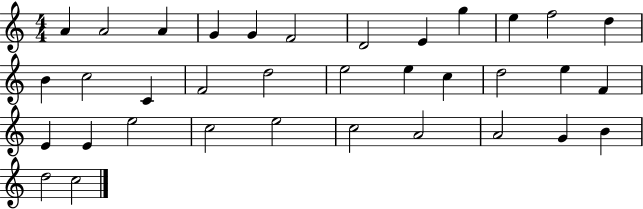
A4/q A4/h A4/q G4/q G4/q F4/h D4/h E4/q G5/q E5/q F5/h D5/q B4/q C5/h C4/q F4/h D5/h E5/h E5/q C5/q D5/h E5/q F4/q E4/q E4/q E5/h C5/h E5/h C5/h A4/h A4/h G4/q B4/q D5/h C5/h